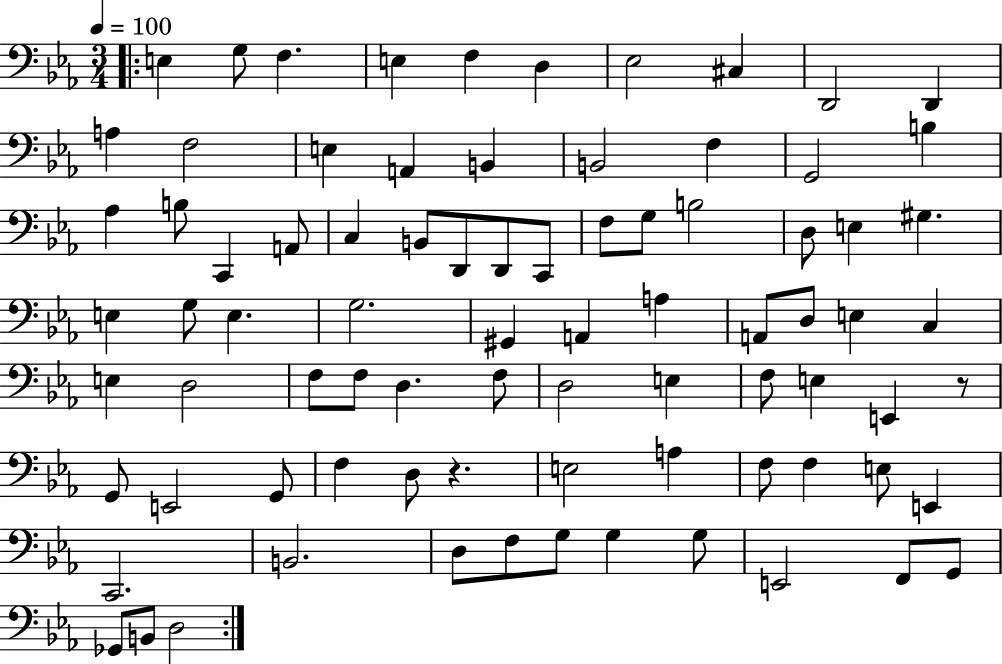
E3/q G3/e F3/q. E3/q F3/q D3/q Eb3/h C#3/q D2/h D2/q A3/q F3/h E3/q A2/q B2/q B2/h F3/q G2/h B3/q Ab3/q B3/e C2/q A2/e C3/q B2/e D2/e D2/e C2/e F3/e G3/e B3/h D3/e E3/q G#3/q. E3/q G3/e E3/q. G3/h. G#2/q A2/q A3/q A2/e D3/e E3/q C3/q E3/q D3/h F3/e F3/e D3/q. F3/e D3/h E3/q F3/e E3/q E2/q R/e G2/e E2/h G2/e F3/q D3/e R/q. E3/h A3/q F3/e F3/q E3/e E2/q C2/h. B2/h. D3/e F3/e G3/e G3/q G3/e E2/h F2/e G2/e Gb2/e B2/e D3/h